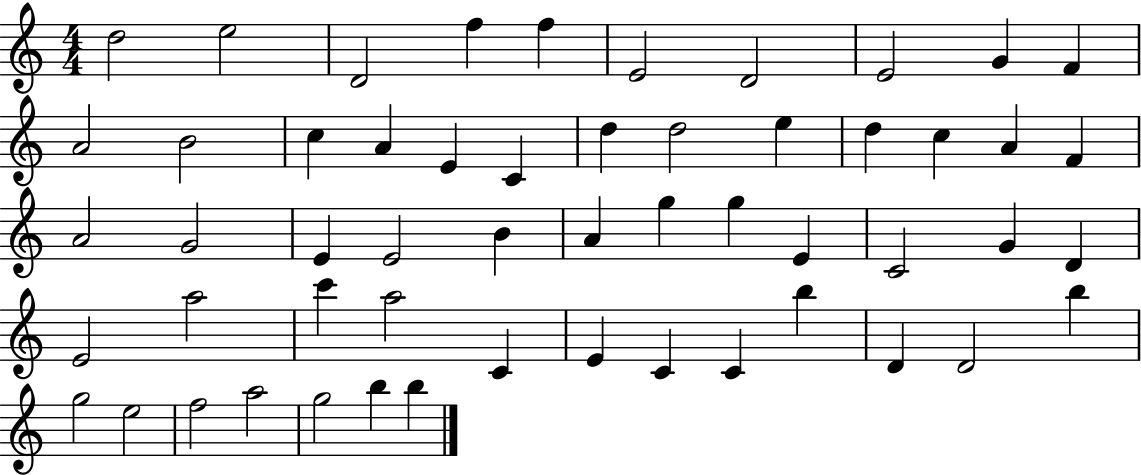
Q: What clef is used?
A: treble